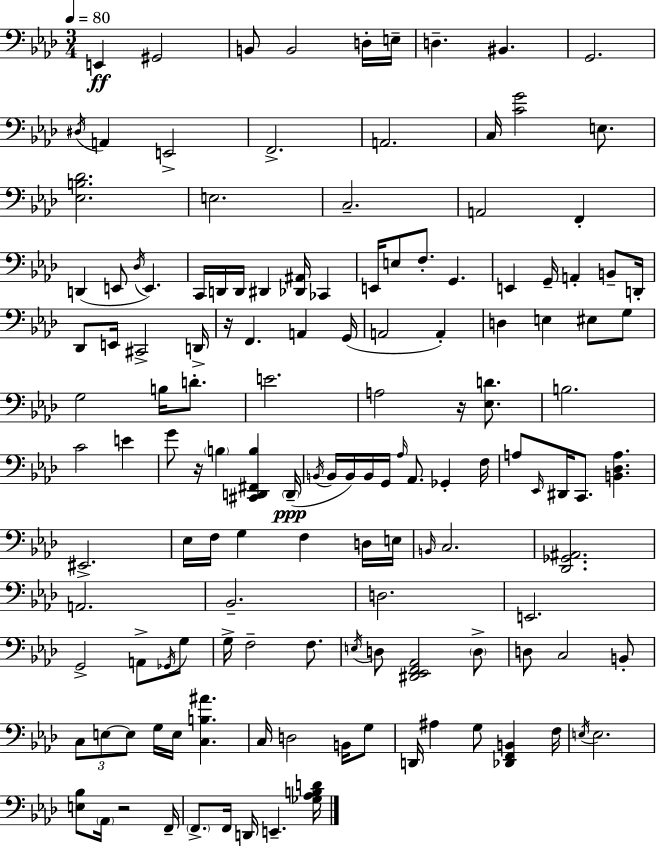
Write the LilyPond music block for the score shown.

{
  \clef bass
  \numericTimeSignature
  \time 3/4
  \key f \minor
  \tempo 4 = 80
  e,4\ff gis,2 | b,8 b,2 d16-. e16-- | d4.-- bis,4. | g,2. | \break \acciaccatura { dis16 } a,4 e,2-> | f,2.-> | a,2. | c16 <c' g'>2 e8. | \break <ees b des'>2. | e2. | c2.-- | a,2 f,4-. | \break d,4( e,8 \acciaccatura { des16 } e,4.) | c,16 d,16 d,16 dis,4 <des, ais,>16 ces,4 | e,16 e8 f8.-. g,4. | e,4 g,16-- a,4-. b,8-- d,16-. | \break des,8 e,16 cis,2-> d,16-> | r16 f,4. a,4 g,16( | a,2 a,4-.) | d4 e4 eis8 g8 | \break g2 b16 d'8.-. | e'2. | a2 r16 <ees d'>8. | b2. | \break c'2 e'4 | g'8 r16 \parenthesize b4 <cis, d, fis, b>4 \parenthesize d,16--(\ppp | \acciaccatura { b,16 } b,16 b,16) b,16 g,16 \grace { aes16 } aes,8. ges,4-. f16 | a8 \grace { ees,16 } dis,16 c,8. <b, des a>4. | \break eis,2.-> | ees16 f16 g4 f4 d16 e16 | \grace { b,16 } c2. | <des, ges, ais,>2. | \break a,2. | bes,2.-- | d2. | e,2. | \break g,2-> a,8-> \acciaccatura { ges,16 } g8 | g16-> f2-- f8. | \acciaccatura { e16 } d8 <dis, ees, f, aes,>2 \parenthesize d8-> | d8 c2 b,8-. | \break \tuplet 3/2 { c8 e8~ e8 } g16 e16 <c b ais'>4. | c16 d2 b,16 g8 | d,16 ais4 g8 <des, f, b,>4 f16 | \acciaccatura { e16 } e2. | \break <e bes>8 \parenthesize aes,16 r2 f,16-- | \parenthesize f,8.-> f,16 d,16 e,4.-- <ges aes b d'>16 | \bar "|."
}